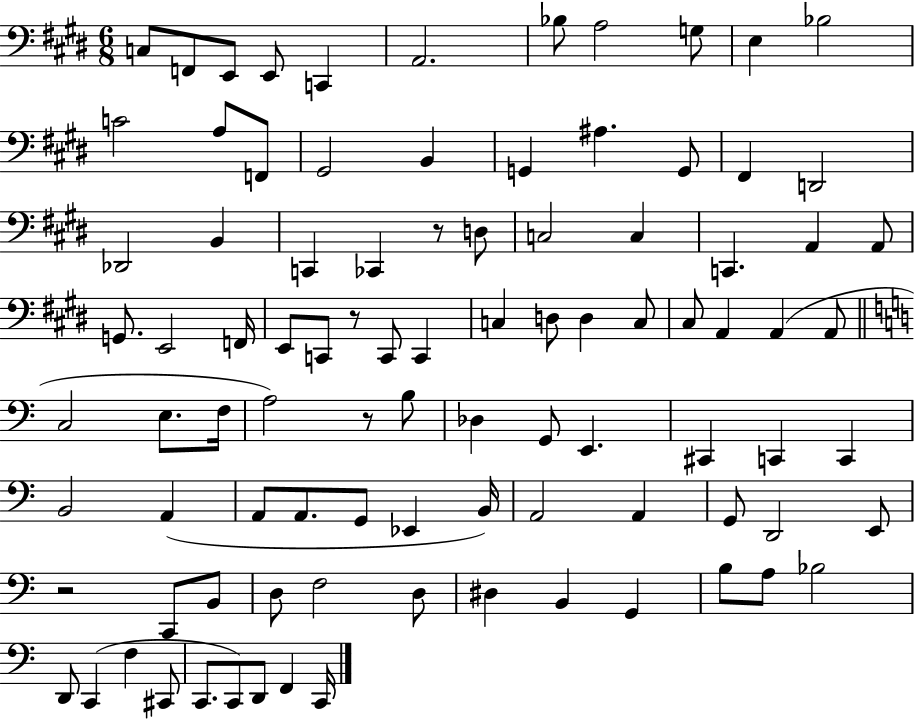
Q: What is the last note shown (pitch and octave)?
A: C2